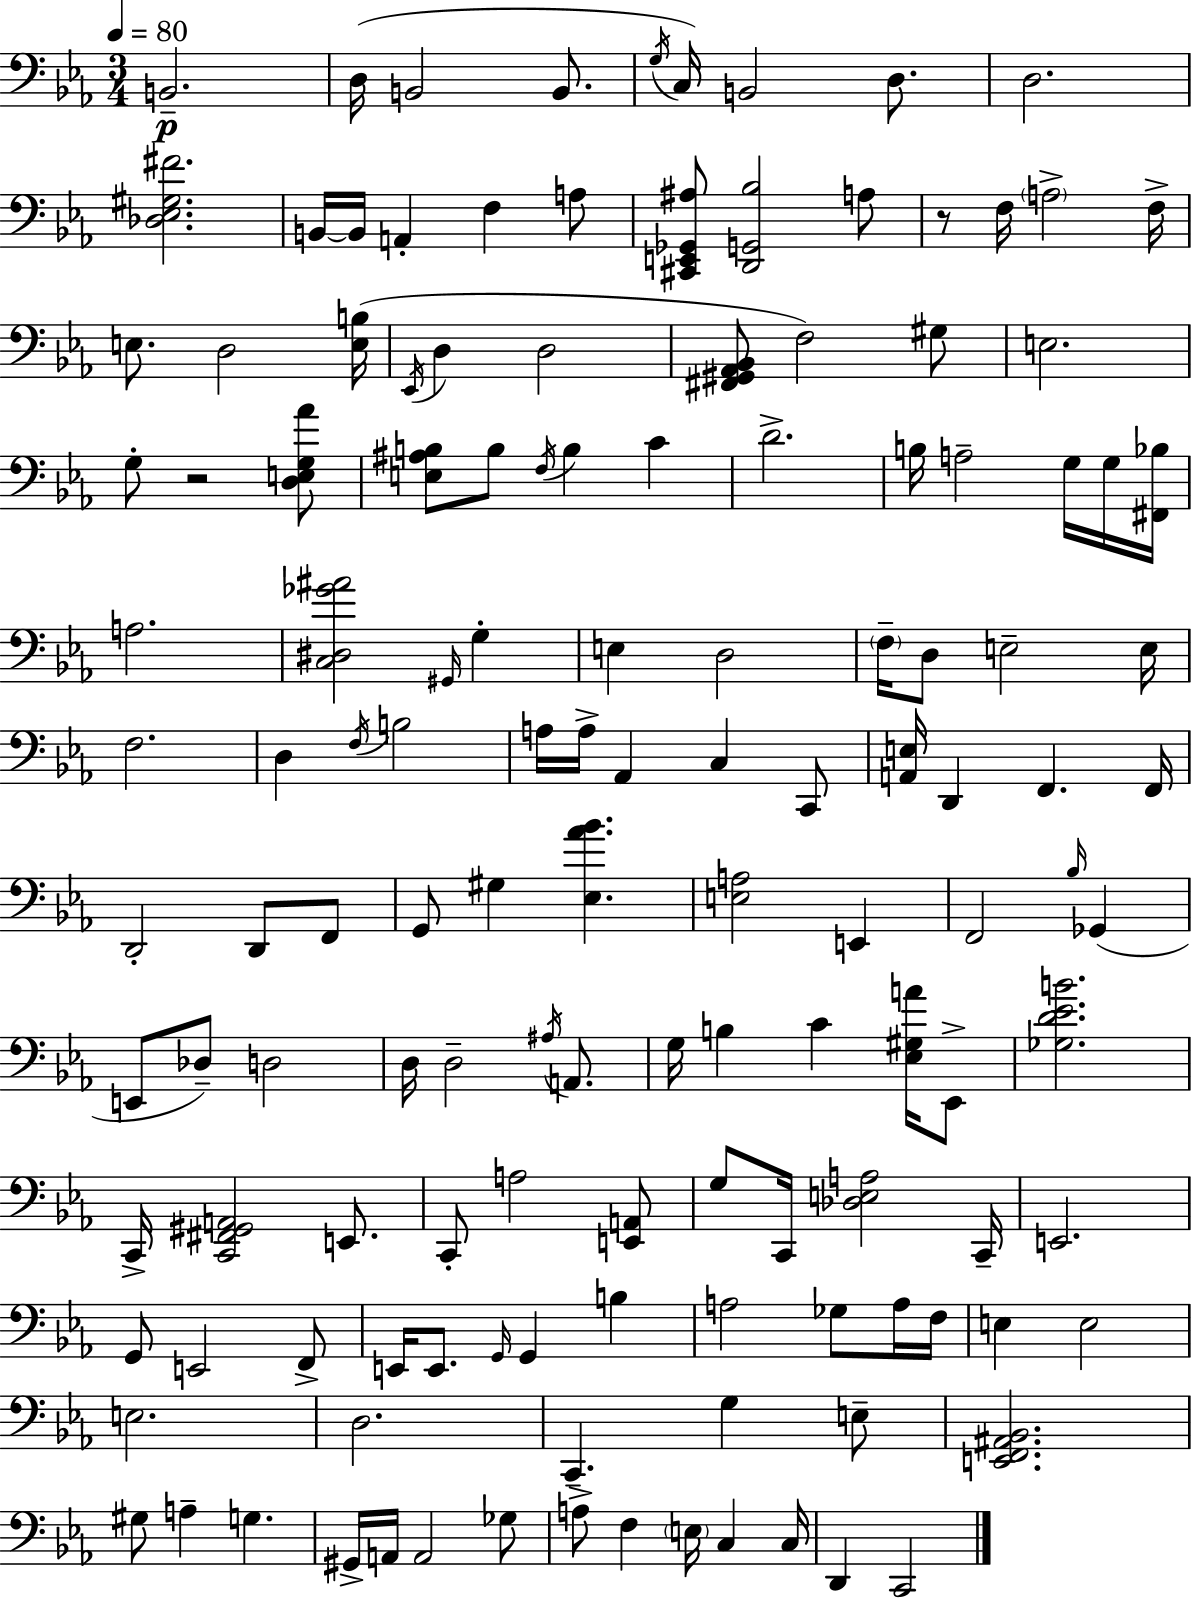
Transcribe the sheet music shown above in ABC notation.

X:1
T:
M:3/4
L:1/8
Q:1/4=80
K:Cm clef=bass
!p!!tenuto!=B,,6 | (D,/2 =B,,4 =B,,3/2 | {/G,/2} C,/2) =B,,4 D,3/2 | D,6 |
[_D,E,^G,^F]6 | =B,,/2- =B,,/2 .=A,,2 F,2 =A, | [^C,,=E,,_G,,^A,] [D,,=G,,B,]4 =A, | z F,/2 !accent!=A,4 !accent!F,/2 |
=E,3/2 D,4 ([=E,=B,]/2 | {/E,,/2} D,2 D,4 | [^F,,^G,,A,,B,,] =F,4) ^G, | =E,6 |
.G, z4 [D,=E,G,A] | [=E,^A,=B,] =B, {/F,/2} =B,2 C2 | !accent!D6 | =B,/2 !tenuto!=A,4 G,/2 G,/2 [^F,,_B,]/2 |
=A,6 | [C,^D,_G^A]4 {^G,,/2} .=G,2 | =E,2 D,4 | !tenuto!F,/2 D, !tenuto!=E,4 =E,/2 |
F,6 | D,2 {/F,/2} =B,4 | =A,/2 !accent!=A,/2 _A,,2 C,2 C,, | [=A,,=E,]/2 D,,2 F,,3 F,,/2 |
.D,,4 D,, F,, | G,, ^G,2 [E,AB]3 | [=E,=A,]4 =E,,2 | F,,4 {B,/2} (_G,,2 |
=E,, !tenuto!_D,) =D,4 | D,/2 !tenuto!D,4 {/^A,/2} =A,,3/2 | G,/2 =B,2 C2 [E,^G,=A]/2 !accent!E,, | [_G,DE=B]6 |
!accent!C,,/2 [C,,^F,,^G,,=A,,]4 =E,,3/2 | .C,, =A,4 [=E,,=A,,] | G, C,,/2 [_D,=E,=A,]4 !tenuto!C,,/2 | =E,,6 |
G,, =E,,4 !accent!F,, | =E,,/2 =E,,3/2 {G,,/2} G,,2 =B,2 | =A,4 _G, =A,/2 F,/2 | =E,2 =E,4 |
=E,6 | D,6 | !tenuto!C,,3 G,2 !tenuto!=E, | [=E,,F,,^A,,B,,]6 |
^G, !tenuto!=A,2 =G,3 | !accent!^G,,/2 =A,,/2 =A,,4 _G, | !accent!=A, F,2 =E,/2 C,2 C,/2 | D,,2 C,,4 |]